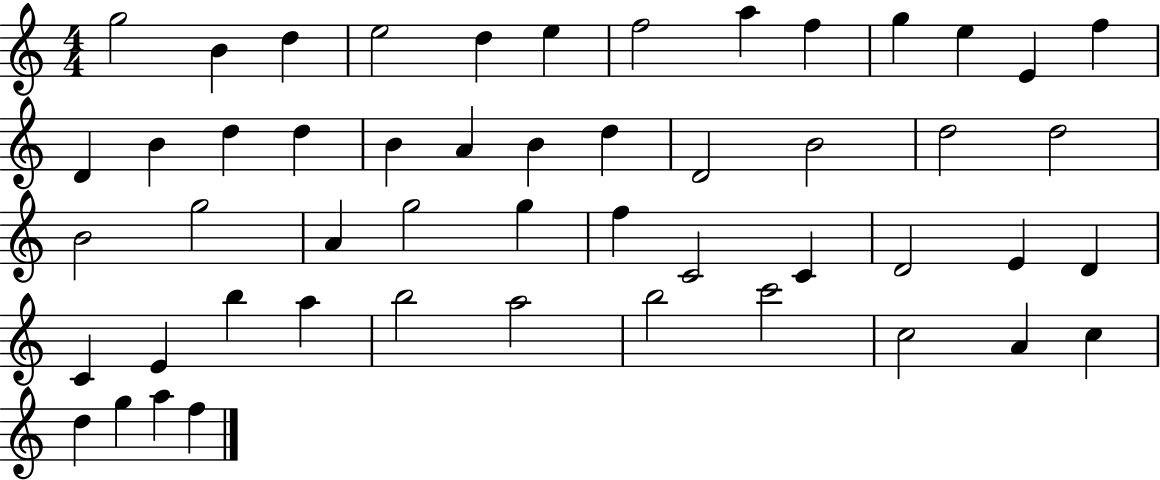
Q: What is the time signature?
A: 4/4